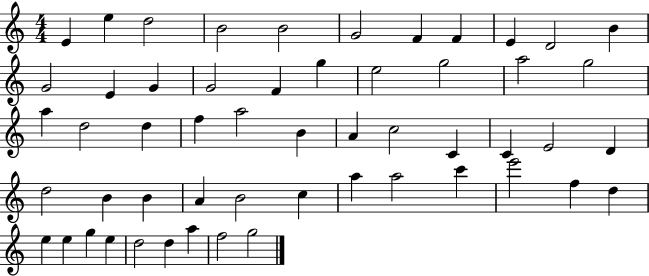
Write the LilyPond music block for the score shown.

{
  \clef treble
  \numericTimeSignature
  \time 4/4
  \key c \major
  e'4 e''4 d''2 | b'2 b'2 | g'2 f'4 f'4 | e'4 d'2 b'4 | \break g'2 e'4 g'4 | g'2 f'4 g''4 | e''2 g''2 | a''2 g''2 | \break a''4 d''2 d''4 | f''4 a''2 b'4 | a'4 c''2 c'4 | c'4 e'2 d'4 | \break d''2 b'4 b'4 | a'4 b'2 c''4 | a''4 a''2 c'''4 | e'''2 f''4 d''4 | \break e''4 e''4 g''4 e''4 | d''2 d''4 a''4 | f''2 g''2 | \bar "|."
}